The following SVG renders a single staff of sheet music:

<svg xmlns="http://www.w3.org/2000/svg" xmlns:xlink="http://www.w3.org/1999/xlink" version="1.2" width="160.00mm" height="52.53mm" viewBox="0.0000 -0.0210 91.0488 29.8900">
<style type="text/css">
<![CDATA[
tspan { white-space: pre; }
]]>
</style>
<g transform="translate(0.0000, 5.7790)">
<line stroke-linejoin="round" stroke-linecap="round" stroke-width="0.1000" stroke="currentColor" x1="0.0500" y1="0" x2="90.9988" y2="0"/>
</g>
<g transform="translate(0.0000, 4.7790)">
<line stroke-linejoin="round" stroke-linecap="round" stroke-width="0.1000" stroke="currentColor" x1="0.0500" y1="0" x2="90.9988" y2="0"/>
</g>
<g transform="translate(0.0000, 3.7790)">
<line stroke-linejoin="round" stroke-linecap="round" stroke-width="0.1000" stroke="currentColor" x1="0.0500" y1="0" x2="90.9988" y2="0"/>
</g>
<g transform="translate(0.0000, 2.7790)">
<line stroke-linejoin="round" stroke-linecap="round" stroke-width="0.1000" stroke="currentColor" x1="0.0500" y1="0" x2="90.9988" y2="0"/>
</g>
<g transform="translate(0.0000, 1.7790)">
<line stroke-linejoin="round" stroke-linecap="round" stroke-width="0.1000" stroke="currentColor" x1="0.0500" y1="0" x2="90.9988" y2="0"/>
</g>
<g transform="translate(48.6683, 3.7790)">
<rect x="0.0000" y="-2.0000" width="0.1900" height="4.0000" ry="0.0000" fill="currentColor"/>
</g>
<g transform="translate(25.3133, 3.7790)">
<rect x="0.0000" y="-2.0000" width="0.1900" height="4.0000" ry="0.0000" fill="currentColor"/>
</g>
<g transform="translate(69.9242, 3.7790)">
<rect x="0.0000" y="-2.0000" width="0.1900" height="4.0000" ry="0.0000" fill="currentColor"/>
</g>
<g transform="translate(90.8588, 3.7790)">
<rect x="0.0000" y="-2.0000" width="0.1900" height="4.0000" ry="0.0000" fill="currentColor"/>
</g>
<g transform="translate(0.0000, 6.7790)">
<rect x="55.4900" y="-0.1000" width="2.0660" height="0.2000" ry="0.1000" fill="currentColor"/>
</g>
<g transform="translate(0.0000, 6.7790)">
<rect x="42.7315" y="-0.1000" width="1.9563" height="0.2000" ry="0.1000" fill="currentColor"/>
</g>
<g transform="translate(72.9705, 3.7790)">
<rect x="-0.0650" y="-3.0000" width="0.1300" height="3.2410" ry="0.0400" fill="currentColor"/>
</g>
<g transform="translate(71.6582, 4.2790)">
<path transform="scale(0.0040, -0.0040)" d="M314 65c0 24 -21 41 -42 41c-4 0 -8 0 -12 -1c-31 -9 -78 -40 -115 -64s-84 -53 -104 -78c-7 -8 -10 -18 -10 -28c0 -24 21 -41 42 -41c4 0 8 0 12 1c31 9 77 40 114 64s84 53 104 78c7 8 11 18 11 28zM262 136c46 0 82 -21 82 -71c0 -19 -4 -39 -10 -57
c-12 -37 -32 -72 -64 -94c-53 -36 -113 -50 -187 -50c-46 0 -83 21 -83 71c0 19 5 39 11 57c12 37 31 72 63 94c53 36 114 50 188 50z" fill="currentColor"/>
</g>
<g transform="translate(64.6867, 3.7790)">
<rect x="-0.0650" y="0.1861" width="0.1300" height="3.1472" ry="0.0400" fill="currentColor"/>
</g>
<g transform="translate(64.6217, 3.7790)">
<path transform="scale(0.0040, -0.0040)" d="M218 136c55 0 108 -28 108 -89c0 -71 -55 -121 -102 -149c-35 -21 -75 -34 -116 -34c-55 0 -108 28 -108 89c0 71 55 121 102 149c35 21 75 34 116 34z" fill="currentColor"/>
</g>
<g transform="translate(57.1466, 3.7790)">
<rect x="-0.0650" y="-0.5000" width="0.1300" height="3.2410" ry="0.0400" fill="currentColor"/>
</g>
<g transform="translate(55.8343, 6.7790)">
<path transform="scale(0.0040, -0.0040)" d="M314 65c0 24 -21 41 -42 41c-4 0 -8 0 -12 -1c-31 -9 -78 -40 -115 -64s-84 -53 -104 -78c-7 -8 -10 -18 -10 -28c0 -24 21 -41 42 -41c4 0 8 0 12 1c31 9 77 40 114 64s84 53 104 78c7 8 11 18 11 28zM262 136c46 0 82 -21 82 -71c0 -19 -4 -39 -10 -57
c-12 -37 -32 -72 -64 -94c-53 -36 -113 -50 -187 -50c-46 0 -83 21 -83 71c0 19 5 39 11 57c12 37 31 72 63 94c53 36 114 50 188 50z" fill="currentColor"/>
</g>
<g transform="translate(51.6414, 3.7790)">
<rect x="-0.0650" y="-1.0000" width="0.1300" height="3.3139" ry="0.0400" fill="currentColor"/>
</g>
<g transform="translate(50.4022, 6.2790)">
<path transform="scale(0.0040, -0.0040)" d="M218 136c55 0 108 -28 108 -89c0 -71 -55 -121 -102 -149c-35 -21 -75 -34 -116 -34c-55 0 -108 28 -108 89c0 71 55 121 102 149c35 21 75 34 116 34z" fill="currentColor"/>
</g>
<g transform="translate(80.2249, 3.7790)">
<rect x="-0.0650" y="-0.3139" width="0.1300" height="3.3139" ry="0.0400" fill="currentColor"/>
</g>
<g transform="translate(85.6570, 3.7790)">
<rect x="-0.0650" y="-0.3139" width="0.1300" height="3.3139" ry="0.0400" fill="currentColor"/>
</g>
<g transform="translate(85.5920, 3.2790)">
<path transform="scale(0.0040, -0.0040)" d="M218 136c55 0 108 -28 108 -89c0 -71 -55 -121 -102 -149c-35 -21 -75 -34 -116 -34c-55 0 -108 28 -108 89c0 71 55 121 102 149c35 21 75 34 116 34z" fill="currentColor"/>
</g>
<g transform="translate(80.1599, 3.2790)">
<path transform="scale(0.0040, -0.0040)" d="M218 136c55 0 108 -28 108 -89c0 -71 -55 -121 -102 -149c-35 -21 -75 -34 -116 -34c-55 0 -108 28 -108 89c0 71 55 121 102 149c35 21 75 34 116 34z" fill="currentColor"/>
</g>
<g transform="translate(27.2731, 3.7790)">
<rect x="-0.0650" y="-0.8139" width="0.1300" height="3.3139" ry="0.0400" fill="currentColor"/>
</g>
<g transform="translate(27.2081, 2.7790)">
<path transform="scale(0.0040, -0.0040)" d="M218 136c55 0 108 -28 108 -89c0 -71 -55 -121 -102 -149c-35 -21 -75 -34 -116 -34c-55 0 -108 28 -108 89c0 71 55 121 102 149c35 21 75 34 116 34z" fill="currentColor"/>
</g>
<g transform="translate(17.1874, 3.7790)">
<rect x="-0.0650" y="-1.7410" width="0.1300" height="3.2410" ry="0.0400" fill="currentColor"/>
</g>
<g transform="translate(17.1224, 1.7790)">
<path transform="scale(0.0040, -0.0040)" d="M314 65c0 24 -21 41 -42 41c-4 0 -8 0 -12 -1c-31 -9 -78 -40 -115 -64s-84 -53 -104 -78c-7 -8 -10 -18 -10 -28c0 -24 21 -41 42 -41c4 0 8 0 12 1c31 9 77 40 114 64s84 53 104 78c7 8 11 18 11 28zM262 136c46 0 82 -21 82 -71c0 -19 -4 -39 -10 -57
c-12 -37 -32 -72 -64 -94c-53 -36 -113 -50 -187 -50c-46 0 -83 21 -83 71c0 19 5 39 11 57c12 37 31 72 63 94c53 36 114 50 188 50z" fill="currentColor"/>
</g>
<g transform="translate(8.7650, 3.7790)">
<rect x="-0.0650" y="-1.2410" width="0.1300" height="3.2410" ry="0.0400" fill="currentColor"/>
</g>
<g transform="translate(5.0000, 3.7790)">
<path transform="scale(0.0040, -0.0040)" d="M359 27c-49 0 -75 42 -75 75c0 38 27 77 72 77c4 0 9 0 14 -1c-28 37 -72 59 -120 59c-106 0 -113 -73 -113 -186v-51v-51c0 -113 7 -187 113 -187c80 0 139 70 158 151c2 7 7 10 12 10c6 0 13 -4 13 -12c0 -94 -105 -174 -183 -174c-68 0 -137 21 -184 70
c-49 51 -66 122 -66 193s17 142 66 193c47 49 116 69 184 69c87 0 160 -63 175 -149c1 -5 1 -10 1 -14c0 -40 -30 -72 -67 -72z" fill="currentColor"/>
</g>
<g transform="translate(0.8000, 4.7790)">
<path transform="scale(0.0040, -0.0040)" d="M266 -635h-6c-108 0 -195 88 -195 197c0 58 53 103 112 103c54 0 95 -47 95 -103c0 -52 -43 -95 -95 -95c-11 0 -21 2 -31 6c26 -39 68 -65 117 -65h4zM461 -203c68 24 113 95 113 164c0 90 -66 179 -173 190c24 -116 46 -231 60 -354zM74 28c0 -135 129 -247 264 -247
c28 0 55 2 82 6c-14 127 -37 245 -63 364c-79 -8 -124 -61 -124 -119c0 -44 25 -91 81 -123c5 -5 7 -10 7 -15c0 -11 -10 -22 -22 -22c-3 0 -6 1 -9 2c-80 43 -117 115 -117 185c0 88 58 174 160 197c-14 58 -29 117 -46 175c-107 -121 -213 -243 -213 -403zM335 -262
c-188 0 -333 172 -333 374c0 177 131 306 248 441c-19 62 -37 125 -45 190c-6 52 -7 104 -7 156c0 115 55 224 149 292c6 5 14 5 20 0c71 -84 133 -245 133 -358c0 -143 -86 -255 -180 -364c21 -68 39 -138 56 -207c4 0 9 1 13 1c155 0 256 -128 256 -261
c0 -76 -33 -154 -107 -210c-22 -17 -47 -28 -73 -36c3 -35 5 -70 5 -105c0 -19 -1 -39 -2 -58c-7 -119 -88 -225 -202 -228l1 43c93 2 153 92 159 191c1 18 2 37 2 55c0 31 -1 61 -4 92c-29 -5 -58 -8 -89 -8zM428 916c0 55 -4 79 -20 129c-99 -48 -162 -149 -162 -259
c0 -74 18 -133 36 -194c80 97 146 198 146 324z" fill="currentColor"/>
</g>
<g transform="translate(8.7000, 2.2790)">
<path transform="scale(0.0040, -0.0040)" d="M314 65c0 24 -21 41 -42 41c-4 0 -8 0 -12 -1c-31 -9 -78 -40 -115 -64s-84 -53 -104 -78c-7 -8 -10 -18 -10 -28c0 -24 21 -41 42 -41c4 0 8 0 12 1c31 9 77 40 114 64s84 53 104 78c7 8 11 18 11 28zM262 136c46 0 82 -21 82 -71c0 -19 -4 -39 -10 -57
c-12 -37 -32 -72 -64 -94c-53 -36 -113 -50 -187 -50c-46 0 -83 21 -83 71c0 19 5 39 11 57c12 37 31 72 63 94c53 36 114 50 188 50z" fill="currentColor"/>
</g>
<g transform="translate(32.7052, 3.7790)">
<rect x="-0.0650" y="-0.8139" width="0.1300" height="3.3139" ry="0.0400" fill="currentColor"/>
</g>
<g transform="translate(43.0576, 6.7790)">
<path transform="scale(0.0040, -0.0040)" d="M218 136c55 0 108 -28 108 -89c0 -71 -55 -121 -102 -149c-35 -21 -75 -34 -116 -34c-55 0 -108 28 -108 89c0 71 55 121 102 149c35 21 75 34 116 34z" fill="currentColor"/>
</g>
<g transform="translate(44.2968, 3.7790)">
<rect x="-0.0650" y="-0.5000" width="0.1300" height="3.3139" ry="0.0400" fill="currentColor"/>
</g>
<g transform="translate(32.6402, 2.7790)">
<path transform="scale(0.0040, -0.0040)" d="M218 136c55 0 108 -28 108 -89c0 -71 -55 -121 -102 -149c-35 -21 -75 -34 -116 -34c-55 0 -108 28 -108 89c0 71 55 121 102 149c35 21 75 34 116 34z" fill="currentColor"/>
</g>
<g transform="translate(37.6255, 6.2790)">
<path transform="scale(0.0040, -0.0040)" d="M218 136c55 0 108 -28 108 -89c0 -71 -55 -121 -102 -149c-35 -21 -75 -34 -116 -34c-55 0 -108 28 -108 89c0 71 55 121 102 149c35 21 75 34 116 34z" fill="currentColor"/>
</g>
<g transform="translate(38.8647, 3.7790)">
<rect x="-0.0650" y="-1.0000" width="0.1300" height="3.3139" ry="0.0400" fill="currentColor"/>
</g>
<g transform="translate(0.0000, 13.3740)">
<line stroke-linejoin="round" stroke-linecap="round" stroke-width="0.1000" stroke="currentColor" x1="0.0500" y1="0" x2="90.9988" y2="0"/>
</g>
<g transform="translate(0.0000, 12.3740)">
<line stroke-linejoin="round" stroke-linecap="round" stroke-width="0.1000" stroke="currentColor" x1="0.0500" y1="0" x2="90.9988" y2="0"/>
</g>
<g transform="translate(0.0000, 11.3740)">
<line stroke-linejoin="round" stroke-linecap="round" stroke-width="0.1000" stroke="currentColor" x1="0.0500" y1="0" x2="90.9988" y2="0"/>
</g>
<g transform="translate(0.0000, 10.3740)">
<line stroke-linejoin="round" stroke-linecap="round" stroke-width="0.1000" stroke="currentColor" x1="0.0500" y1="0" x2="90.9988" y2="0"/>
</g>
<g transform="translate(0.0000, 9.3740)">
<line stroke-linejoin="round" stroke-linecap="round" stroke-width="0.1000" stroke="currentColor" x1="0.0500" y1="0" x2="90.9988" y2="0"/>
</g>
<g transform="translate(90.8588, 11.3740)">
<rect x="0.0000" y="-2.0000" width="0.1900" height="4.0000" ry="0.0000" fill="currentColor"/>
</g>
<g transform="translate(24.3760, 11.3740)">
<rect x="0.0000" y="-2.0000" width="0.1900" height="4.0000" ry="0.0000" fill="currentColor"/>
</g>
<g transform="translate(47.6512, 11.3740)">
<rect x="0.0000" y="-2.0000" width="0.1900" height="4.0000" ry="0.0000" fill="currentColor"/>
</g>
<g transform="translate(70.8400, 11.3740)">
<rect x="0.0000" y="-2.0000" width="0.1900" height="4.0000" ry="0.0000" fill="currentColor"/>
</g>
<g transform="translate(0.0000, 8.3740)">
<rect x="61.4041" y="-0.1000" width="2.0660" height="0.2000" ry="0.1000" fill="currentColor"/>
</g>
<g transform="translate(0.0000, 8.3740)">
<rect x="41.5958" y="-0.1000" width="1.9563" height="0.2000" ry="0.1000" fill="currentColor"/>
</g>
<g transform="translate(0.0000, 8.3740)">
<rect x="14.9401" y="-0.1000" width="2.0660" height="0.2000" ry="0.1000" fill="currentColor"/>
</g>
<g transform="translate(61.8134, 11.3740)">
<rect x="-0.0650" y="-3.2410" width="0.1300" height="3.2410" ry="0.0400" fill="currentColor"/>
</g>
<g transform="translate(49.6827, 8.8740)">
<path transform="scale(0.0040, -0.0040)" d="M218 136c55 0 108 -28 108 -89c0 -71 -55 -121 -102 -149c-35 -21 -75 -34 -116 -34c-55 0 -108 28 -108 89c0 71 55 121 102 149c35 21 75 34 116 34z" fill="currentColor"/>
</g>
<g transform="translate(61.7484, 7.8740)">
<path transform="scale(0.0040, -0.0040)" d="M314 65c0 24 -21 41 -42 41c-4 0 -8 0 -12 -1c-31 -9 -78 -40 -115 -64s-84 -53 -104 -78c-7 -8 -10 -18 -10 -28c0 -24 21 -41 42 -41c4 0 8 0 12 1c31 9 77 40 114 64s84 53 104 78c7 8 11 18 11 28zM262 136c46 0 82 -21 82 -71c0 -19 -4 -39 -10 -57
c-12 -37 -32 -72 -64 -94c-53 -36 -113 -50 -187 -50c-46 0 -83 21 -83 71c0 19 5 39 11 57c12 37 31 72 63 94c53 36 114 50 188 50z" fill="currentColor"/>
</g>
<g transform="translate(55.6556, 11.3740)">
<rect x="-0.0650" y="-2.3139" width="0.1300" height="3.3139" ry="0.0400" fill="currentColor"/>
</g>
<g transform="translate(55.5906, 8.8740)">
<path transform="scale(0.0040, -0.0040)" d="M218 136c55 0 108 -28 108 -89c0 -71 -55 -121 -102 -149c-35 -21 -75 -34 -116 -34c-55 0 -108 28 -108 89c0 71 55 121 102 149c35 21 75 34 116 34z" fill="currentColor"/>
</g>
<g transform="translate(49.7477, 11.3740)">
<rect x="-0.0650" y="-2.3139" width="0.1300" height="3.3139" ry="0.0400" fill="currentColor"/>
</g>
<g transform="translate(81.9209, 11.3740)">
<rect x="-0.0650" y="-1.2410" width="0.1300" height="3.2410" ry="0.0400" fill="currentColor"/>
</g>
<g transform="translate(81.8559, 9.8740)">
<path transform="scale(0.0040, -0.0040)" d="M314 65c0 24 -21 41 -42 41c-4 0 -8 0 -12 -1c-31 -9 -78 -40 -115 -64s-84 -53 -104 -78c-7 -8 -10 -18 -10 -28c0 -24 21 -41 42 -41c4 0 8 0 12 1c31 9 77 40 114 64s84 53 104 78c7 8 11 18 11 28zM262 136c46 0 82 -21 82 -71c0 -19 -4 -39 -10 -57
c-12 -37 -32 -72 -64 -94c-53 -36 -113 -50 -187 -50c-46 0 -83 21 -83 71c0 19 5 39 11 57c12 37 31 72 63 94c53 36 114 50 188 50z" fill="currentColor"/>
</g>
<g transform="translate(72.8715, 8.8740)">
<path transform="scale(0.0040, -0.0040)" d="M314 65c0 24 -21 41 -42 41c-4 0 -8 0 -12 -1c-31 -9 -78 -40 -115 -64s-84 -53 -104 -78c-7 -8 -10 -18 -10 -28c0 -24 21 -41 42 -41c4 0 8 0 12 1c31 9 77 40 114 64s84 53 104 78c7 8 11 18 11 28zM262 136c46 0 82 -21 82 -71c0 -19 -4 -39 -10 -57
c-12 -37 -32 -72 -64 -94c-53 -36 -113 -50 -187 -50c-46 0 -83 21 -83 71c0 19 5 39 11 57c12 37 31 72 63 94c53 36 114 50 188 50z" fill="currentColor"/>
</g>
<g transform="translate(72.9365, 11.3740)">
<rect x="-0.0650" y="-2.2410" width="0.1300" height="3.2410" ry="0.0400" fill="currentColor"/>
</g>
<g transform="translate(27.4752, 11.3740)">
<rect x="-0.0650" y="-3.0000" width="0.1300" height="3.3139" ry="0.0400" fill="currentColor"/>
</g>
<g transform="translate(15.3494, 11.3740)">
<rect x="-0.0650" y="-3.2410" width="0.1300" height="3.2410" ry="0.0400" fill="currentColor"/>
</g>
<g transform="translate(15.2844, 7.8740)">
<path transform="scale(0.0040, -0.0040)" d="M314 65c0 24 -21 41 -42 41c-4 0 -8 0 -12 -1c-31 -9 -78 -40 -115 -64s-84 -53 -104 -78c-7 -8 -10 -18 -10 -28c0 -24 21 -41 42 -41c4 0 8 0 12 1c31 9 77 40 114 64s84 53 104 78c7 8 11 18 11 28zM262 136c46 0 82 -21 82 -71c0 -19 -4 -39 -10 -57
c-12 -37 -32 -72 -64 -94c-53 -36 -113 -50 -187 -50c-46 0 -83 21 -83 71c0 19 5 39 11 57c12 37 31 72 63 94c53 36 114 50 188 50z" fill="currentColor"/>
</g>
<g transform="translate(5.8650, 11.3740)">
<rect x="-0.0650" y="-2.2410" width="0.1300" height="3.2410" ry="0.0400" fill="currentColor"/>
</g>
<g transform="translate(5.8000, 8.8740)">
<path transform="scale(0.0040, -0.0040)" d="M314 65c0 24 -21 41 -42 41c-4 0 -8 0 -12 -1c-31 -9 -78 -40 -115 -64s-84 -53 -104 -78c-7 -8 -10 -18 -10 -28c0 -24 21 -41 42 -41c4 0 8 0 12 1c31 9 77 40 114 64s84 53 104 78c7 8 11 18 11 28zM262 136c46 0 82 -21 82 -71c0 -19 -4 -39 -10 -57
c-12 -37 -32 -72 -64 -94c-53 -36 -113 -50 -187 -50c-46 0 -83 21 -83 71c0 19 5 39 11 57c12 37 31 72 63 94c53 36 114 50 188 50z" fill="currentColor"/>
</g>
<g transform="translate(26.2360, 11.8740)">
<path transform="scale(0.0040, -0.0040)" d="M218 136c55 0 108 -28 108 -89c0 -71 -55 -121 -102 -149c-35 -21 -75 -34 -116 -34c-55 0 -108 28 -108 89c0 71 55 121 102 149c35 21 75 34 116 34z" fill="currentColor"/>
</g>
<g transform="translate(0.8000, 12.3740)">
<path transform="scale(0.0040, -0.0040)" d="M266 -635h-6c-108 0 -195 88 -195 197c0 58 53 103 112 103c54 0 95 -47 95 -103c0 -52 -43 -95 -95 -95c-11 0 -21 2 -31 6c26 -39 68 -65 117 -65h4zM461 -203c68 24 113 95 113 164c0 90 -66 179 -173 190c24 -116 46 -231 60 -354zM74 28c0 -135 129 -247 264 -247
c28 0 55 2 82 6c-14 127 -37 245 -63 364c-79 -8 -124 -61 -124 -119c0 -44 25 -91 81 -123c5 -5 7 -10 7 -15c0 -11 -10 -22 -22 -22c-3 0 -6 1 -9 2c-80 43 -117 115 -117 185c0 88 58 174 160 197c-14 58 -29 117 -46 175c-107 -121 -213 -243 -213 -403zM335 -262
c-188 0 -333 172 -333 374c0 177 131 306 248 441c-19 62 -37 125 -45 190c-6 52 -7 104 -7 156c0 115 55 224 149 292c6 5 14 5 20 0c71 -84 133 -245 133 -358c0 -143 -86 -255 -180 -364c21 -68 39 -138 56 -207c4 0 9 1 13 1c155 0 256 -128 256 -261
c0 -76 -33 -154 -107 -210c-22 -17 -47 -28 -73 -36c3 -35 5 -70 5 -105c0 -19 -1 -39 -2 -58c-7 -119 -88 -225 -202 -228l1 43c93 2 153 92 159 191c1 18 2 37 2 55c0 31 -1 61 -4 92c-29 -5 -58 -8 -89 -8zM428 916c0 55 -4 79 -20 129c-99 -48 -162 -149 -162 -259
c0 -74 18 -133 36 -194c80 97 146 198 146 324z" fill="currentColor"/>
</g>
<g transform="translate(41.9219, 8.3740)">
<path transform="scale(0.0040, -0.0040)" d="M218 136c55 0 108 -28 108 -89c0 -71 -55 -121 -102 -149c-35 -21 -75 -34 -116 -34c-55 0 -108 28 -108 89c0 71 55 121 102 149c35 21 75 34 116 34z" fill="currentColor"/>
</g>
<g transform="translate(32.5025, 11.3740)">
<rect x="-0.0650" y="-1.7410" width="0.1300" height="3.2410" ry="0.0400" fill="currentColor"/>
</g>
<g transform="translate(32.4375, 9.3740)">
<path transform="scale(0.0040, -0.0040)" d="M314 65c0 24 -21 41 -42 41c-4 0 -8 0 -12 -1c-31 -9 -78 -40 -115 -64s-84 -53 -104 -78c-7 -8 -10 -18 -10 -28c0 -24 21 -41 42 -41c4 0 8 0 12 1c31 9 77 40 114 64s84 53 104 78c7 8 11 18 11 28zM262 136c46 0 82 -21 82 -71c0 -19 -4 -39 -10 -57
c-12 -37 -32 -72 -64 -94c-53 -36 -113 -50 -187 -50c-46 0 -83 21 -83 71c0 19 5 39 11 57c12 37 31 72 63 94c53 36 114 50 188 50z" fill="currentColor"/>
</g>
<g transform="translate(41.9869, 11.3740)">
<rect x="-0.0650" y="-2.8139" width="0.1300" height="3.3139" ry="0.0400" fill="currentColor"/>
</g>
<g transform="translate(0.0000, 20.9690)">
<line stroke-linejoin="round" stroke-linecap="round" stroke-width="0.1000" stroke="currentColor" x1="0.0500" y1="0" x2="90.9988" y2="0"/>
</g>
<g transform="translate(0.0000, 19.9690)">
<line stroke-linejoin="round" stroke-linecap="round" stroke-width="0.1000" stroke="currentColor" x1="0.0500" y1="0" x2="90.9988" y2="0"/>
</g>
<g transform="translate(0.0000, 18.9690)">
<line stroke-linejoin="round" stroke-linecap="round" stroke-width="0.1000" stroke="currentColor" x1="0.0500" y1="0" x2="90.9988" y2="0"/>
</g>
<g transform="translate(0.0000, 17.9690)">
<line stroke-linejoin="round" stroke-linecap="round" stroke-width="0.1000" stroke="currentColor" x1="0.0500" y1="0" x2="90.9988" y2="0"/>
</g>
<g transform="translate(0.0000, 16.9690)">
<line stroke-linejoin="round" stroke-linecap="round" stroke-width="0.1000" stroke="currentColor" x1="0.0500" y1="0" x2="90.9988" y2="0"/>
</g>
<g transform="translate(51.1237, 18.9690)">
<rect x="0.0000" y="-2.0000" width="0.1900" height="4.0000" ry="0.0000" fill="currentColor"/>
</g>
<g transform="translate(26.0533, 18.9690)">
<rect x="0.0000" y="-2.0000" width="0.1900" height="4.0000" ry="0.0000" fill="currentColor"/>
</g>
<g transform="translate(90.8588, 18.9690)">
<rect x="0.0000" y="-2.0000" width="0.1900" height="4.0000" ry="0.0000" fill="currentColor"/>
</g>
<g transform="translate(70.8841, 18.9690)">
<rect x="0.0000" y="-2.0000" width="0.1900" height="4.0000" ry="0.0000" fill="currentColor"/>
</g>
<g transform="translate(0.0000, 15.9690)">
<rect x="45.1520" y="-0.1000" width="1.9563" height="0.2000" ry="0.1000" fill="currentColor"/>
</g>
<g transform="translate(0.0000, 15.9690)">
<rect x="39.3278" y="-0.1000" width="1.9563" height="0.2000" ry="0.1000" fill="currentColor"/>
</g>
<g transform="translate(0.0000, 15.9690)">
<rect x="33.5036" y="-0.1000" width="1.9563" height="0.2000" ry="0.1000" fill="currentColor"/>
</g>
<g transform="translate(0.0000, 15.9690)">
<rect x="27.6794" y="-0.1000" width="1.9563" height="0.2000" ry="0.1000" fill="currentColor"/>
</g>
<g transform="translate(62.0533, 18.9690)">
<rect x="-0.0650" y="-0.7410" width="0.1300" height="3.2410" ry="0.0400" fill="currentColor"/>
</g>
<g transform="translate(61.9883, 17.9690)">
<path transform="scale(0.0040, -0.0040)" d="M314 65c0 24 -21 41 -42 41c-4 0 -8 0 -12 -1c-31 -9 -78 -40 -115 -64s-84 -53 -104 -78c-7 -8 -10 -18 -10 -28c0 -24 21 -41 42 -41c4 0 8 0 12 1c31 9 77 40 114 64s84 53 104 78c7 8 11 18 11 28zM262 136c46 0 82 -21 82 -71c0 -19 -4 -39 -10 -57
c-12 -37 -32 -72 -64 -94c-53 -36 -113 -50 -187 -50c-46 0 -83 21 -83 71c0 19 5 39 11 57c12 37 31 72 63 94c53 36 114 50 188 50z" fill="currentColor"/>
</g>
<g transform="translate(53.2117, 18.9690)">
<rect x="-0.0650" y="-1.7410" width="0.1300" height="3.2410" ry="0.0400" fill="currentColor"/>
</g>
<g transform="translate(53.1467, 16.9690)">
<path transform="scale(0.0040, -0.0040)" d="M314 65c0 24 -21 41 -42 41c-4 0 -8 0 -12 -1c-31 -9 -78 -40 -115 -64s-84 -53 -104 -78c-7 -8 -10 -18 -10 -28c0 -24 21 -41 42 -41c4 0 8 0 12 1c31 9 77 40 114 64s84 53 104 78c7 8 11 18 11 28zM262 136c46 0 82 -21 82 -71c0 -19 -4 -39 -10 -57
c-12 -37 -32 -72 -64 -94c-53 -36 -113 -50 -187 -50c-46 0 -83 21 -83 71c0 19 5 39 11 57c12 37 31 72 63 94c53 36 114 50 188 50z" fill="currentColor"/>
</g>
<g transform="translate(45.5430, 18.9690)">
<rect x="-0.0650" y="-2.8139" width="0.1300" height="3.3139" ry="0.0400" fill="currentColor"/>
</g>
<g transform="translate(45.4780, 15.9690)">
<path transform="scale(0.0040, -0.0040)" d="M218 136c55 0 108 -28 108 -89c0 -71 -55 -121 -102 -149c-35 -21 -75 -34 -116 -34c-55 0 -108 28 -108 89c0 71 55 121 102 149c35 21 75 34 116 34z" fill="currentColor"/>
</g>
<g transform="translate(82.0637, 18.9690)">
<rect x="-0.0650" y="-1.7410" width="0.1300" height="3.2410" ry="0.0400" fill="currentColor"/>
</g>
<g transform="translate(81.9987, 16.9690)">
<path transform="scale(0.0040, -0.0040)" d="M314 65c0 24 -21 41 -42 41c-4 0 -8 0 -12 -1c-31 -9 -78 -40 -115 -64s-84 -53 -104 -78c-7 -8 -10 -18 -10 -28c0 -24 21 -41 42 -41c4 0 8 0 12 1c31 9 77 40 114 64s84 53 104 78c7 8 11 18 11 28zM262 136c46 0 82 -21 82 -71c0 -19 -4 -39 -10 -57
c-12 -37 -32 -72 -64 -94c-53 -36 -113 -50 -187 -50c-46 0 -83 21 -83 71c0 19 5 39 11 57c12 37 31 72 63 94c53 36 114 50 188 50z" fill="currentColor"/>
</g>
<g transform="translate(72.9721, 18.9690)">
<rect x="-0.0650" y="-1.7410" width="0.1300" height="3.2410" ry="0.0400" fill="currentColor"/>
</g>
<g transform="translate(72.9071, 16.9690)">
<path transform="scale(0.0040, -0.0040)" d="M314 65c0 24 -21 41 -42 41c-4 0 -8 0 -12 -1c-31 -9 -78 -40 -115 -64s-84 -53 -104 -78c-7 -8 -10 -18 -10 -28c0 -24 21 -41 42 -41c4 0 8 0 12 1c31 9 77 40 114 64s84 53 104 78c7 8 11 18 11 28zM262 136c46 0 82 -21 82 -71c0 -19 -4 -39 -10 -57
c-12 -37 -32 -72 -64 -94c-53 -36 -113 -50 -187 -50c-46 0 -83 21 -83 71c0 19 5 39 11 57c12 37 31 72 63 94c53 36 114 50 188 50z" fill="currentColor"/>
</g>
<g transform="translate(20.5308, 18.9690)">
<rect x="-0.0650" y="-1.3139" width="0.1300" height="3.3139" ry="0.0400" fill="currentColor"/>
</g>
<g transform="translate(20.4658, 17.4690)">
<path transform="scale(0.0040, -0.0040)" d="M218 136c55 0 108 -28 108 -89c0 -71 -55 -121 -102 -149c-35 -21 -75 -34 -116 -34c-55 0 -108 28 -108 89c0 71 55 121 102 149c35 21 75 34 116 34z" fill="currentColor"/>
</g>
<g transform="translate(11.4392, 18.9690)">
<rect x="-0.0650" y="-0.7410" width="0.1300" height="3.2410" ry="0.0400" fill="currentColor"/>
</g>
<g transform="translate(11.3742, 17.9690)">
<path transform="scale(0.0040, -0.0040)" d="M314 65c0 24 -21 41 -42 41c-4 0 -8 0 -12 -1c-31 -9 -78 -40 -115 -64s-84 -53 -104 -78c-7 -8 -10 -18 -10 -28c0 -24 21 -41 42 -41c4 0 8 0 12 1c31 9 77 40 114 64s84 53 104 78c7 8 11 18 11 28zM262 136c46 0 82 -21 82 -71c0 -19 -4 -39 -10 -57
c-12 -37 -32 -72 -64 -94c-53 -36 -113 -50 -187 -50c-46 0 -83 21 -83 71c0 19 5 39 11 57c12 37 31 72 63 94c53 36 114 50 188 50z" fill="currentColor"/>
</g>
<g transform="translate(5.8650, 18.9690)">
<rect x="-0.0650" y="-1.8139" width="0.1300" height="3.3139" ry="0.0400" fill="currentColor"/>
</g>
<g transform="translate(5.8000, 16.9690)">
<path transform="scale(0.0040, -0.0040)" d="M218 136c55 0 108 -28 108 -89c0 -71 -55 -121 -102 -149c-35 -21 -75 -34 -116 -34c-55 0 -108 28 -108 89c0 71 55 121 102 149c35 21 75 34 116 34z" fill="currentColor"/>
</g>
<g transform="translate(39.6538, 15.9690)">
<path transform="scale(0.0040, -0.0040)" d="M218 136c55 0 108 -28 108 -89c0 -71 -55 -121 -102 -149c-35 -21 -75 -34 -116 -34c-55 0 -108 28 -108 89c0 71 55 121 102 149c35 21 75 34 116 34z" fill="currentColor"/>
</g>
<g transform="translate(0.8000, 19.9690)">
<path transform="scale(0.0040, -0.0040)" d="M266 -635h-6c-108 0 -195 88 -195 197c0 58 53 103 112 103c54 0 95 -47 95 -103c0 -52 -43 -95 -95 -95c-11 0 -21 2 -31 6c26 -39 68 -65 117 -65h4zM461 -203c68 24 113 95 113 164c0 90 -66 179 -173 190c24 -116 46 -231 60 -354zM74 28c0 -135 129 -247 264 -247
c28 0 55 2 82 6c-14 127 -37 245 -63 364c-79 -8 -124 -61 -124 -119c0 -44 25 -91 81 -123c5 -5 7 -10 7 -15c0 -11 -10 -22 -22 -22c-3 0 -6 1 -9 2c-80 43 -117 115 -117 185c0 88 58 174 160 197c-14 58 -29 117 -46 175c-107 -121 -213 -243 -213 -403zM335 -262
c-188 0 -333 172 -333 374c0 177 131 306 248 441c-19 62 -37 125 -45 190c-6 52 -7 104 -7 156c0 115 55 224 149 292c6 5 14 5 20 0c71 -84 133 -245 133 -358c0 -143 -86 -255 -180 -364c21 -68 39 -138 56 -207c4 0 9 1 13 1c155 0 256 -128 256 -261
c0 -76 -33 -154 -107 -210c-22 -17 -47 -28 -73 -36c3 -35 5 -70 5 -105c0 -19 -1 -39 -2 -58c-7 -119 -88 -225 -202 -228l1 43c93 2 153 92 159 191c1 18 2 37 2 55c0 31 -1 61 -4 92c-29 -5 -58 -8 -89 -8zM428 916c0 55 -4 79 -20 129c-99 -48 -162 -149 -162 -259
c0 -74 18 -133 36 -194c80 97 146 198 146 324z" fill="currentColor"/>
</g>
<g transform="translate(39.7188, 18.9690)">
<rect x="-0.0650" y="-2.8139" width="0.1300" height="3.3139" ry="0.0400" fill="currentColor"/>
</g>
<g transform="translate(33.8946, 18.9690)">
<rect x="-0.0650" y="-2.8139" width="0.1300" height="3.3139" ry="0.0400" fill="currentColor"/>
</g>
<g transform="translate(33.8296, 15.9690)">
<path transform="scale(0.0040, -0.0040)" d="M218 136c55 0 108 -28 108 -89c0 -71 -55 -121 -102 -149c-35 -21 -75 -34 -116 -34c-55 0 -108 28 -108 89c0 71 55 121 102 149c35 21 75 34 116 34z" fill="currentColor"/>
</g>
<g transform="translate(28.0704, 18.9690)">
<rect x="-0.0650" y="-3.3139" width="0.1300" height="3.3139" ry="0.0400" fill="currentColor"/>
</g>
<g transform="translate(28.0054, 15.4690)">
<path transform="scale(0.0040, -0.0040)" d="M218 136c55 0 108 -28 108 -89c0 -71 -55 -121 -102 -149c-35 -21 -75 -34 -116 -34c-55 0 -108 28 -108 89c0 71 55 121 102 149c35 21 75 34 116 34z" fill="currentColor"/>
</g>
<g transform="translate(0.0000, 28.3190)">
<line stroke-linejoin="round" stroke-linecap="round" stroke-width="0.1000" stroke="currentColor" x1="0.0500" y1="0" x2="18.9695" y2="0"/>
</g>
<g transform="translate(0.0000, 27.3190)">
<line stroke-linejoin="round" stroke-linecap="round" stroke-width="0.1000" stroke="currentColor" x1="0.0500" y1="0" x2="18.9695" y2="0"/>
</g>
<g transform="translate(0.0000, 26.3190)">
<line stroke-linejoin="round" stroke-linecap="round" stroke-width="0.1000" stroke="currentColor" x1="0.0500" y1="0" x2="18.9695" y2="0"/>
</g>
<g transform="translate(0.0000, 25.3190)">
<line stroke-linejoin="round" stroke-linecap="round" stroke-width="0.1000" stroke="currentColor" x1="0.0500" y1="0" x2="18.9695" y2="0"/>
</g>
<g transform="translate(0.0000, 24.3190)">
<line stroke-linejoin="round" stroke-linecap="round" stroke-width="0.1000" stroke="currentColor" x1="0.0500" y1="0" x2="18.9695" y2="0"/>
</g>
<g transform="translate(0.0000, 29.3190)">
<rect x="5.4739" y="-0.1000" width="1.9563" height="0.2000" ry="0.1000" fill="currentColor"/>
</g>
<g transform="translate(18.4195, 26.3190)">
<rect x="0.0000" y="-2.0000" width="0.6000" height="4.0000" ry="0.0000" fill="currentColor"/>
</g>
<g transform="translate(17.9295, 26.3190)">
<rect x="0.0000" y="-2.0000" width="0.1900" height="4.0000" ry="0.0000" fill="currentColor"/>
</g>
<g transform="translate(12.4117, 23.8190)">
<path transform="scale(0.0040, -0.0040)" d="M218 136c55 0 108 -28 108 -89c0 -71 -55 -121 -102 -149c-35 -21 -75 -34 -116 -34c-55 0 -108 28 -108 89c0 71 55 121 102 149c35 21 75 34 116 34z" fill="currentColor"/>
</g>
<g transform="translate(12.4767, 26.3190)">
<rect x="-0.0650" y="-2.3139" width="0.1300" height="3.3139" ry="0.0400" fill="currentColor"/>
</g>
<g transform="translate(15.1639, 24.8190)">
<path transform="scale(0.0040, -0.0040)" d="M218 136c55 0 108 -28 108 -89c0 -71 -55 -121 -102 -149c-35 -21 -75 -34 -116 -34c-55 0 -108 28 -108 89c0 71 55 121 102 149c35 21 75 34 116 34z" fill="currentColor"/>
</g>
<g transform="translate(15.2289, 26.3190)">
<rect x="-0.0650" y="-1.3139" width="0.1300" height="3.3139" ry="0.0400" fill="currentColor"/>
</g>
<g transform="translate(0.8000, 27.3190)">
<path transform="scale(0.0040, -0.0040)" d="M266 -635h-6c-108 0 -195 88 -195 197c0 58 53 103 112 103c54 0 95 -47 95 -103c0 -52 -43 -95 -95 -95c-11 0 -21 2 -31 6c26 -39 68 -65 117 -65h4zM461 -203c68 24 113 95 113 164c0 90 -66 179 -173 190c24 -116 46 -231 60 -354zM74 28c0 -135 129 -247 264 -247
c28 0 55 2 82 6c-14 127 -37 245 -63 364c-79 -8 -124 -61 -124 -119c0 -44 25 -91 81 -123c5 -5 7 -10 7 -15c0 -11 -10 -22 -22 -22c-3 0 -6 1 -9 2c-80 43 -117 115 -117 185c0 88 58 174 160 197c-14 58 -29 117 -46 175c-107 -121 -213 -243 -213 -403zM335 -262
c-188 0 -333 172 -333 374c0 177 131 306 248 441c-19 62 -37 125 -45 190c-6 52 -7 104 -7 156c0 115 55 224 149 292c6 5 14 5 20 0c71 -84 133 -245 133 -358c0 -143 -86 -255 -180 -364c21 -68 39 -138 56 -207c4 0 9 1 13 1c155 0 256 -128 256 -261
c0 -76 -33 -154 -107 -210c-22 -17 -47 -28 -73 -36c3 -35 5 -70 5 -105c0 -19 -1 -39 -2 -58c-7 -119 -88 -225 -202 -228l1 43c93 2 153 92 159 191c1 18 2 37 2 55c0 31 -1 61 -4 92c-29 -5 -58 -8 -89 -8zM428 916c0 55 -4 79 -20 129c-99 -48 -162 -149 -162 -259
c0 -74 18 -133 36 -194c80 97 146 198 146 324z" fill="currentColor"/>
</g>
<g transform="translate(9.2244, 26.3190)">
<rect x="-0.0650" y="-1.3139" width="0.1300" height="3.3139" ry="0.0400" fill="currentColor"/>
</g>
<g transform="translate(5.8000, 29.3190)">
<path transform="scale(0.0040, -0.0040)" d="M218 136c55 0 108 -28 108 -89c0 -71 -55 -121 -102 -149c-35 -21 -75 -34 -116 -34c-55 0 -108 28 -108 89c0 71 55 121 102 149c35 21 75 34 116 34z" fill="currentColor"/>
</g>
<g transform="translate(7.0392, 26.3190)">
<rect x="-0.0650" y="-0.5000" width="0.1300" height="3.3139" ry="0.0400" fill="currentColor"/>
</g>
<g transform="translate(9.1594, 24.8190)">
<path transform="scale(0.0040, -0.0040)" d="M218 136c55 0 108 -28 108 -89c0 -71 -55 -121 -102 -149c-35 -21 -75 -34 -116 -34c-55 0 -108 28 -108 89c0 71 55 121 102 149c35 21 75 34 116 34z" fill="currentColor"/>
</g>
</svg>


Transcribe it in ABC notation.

X:1
T:
M:C
L:1/8
K:C
e4 f4 | d2 d2 D2 C2 | D2 C4 B2 | A4 c2 c2 |
g4 b4 | A2 f4 a2 | g2 g2 b4 | g4 e4 |
f2 d4 e2 | b2 a2 a2 a2 | f4 d4 | f4 f4 |
C2 e2 g2 e2 |]